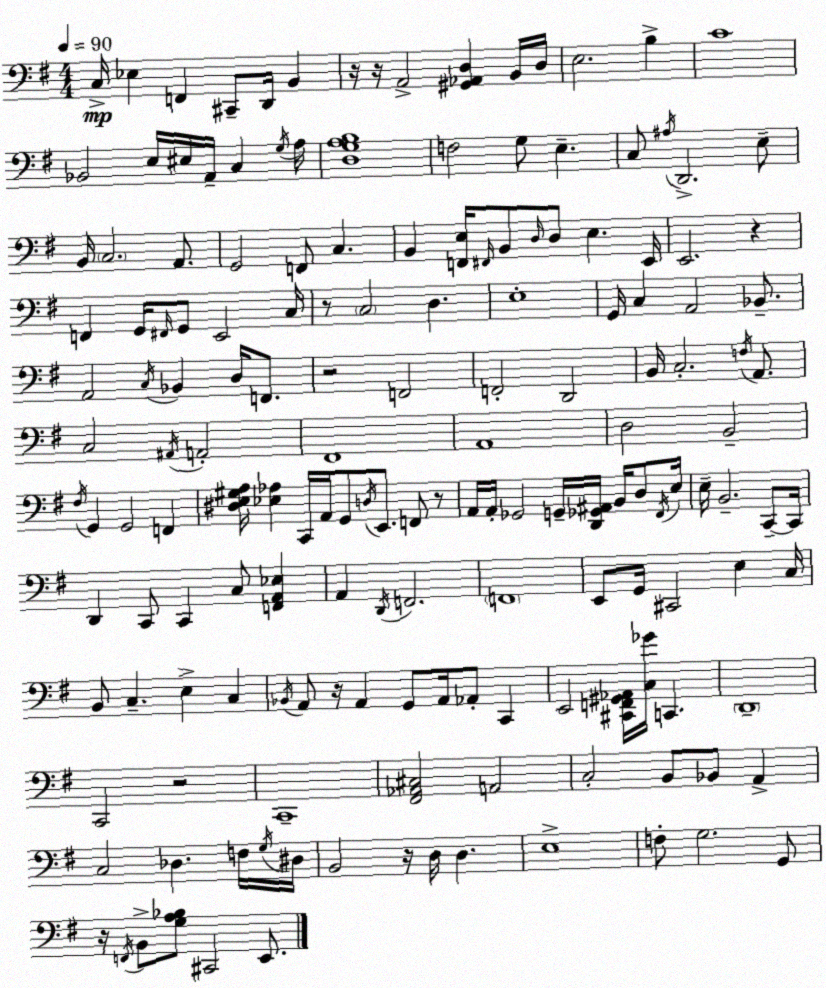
X:1
T:
M:4/4
L:1/8
Q:1/4=90
K:Em clef=bass
!mp!!accent!C,/2 _E,2 =F,,2 !tenuto!^C,, D,,/2 B,,2 | z/2 z/2 !accent!A,,4 [^G,,_A,,D,]2 B,,/2 D,/2 | E,6 !accent!B,2 | C8 |
_B,,4 E,/2 ^E,/2 !tenuto!A,,/2 C,2 {/G,/2} A,/2 | [D,G,A,B,]8 | =F,4 G, !tenuto!E,3 | C, {/^A,/2} !accent!D,,6 !tenuto!E, |
B,,/2 C,6 A,,3/2 | G,,4 =F,, C,3 | B,,2 [=F,,E,]/2 {^F,,/2} B,, {D,/2} D, E,3 E,,/2 | E,,6 z2 |
=F,,2 G,,/2 {^F,,/2} G,, E,,4 C,/2 | z C,4 D,3 | .E,8 | G,,/2 C,2 A,,4 !tenuto!_B,,3/2 |
A,,4 {/C,/2} _B,,2 D,/2 =F,,3/2 | z4 =F,,4 | .=F,,4 D,,4 | B,,/2 .C,6 {/=F,/2} A,,3/2 |
C,4 {/^A,,/2} .=A,,4 | F,,8 | A,,8 | D,4 !tenuto!B,,4 |
{/F,/2} G,,2 G,,4 =F,,2 | [^D,E,^G,A,]/2 [_E,_A,]2 C,,/2 =A,,/2 =G,, {/=D,/2} =E,,3/2 =F,, z | A,,/2 .A,,/2 _G,,4 !tenuto!=G,,/2 [D,,_G,,^A,,]/2 B,,/2 D, {/F,,/2} E,/2 | !tenuto!E,/2 !tenuto!B,,6 !tenuto!C,,- C,,/2 |
D,,2 C,, C,,2 C, [=F,,A,,_E,]2 | A,,2 {/D,,/2} =F,,6 | =F,,8 | E,, G,,/2 ^C,,4 E,2 =C,/2 |
B,, !tenuto!C,3 !accent!E,2 C,2 | {/_B,,/2} A,, z/2 A,,2 G,, A,,/2 ._A,, C,,2 | E,,4 [^C,,=F,,^G,,_A,,]/2 [=C,_G]/2 =C,,3 | !tenuto!D,,8 |
C,,4 z4 | !tenuto!C,,8 | [F,,_A,,^C,]4 =A,,4 | .C,4 B,, _B,, !accent!A,,2 |
C,4 _D,3 =F,/2 {/G,/2} ^D,/2 | B,,4 z/2 D,/2 D,3 | !accent!E,8 | .=F, G,6 G,, |
z/2 {/=F,,/2} !accent!B,, [G,A,_B,] ^C,,4 E,,3/2 |]